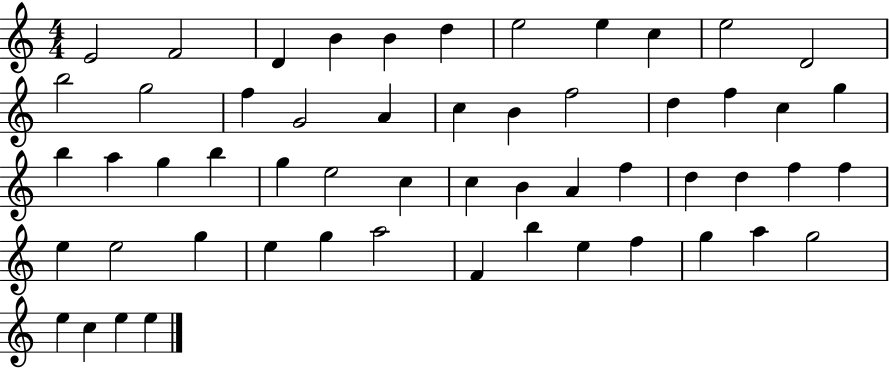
E4/h F4/h D4/q B4/q B4/q D5/q E5/h E5/q C5/q E5/h D4/h B5/h G5/h F5/q G4/h A4/q C5/q B4/q F5/h D5/q F5/q C5/q G5/q B5/q A5/q G5/q B5/q G5/q E5/h C5/q C5/q B4/q A4/q F5/q D5/q D5/q F5/q F5/q E5/q E5/h G5/q E5/q G5/q A5/h F4/q B5/q E5/q F5/q G5/q A5/q G5/h E5/q C5/q E5/q E5/q